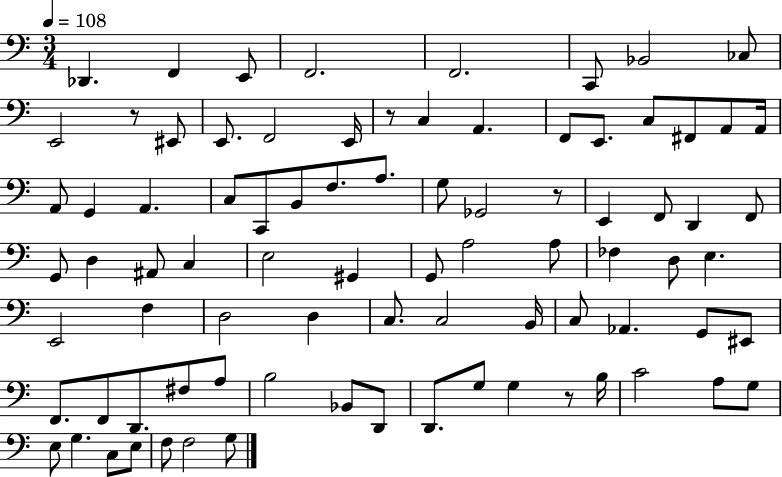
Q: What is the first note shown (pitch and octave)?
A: Db2